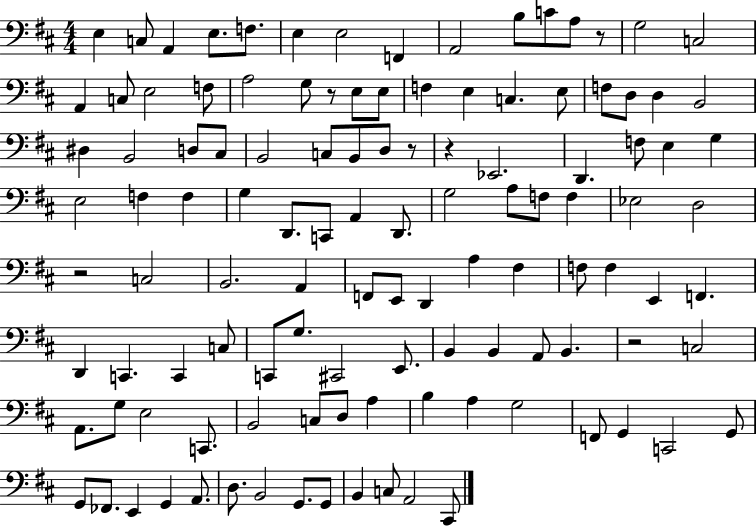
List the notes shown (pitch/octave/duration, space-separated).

E3/q C3/e A2/q E3/e. F3/e. E3/q E3/h F2/q A2/h B3/e C4/e A3/e R/e G3/h C3/h A2/q C3/e E3/h F3/e A3/h G3/e R/e E3/e E3/e F3/q E3/q C3/q. E3/e F3/e D3/e D3/q B2/h D#3/q B2/h D3/e C#3/e B2/h C3/e B2/e D3/e R/e R/q Eb2/h. D2/q. F3/e E3/q G3/q E3/h F3/q F3/q G3/q D2/e. C2/e A2/q D2/e. G3/h A3/e F3/e F3/q Eb3/h D3/h R/h C3/h B2/h. A2/q F2/e E2/e D2/q A3/q F#3/q F3/e F3/q E2/q F2/q. D2/q C2/q. C2/q C3/e C2/e G3/e. C#2/h E2/e. B2/q B2/q A2/e B2/q. R/h C3/h A2/e. G3/e E3/h C2/e. B2/h C3/e D3/e A3/q B3/q A3/q G3/h F2/e G2/q C2/h G2/e G2/e Fb2/e. E2/q G2/q A2/e. D3/e. B2/h G2/e. G2/e B2/q C3/e A2/h C#2/e